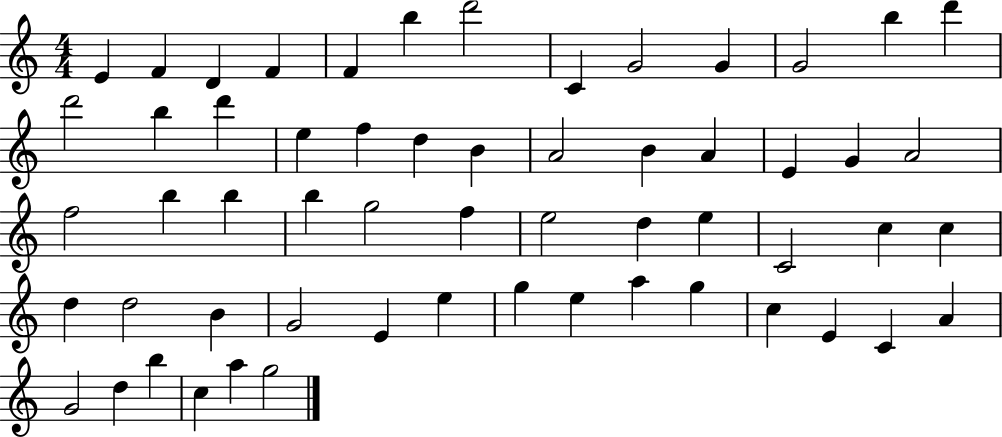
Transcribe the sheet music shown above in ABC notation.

X:1
T:
M:4/4
L:1/8
K:C
E2 F2 D2 F2 | F2 b2 d'4 | C2 G4 G2 | G4 b2 d'2 |
d'4 b2 d'2 | e2 f2 d2 B2 | A4 B2 A2 | E2 G2 A4 |
f4 b2 b2 | b2 g4 f2 | e4 d2 e2 | C4 c2 c2 |
d2 d4 B2 | G4 E2 e2 | g2 e2 a2 g2 | c2 E2 C2 A2 |
G4 d2 b2 | c2 a2 g4 |]